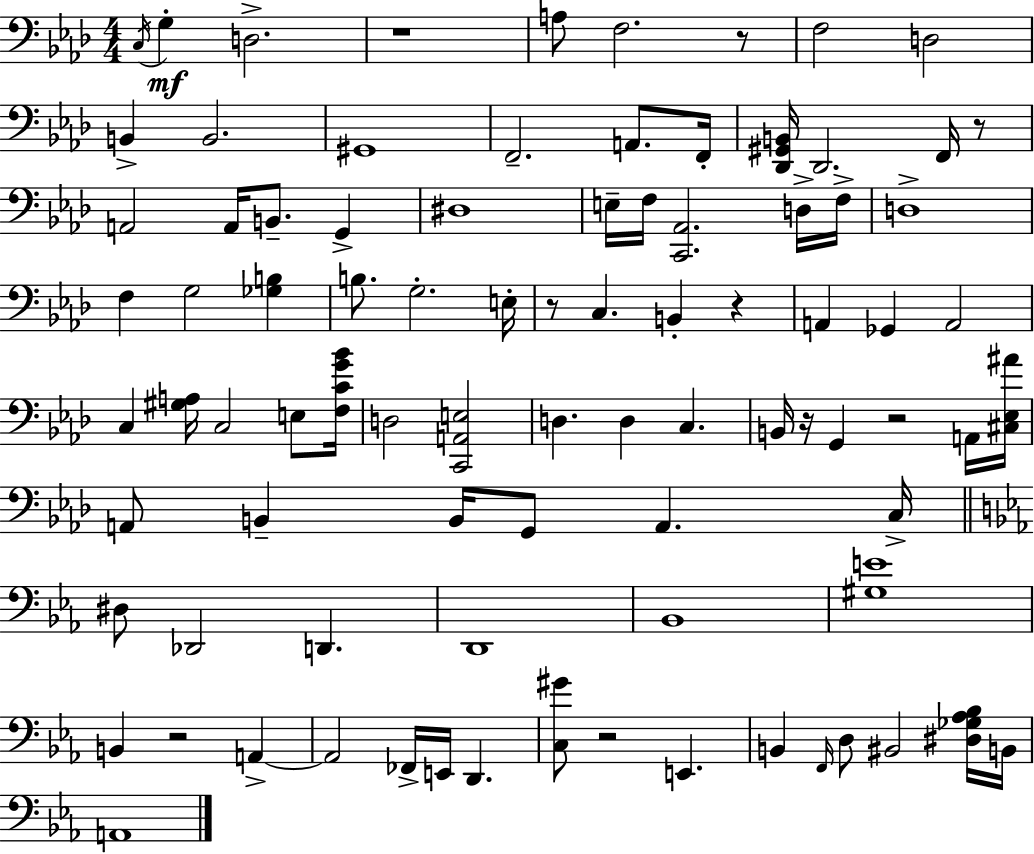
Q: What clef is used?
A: bass